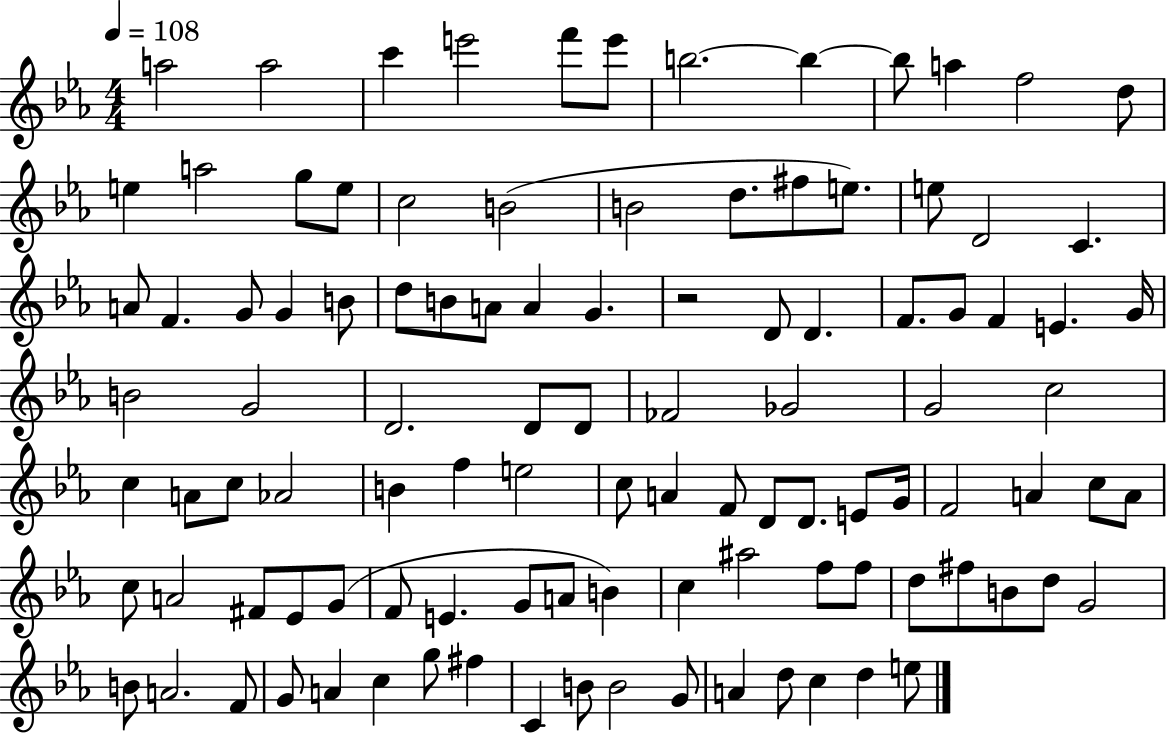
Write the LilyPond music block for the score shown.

{
  \clef treble
  \numericTimeSignature
  \time 4/4
  \key ees \major
  \tempo 4 = 108
  a''2 a''2 | c'''4 e'''2 f'''8 e'''8 | b''2.~ b''4~ | b''8 a''4 f''2 d''8 | \break e''4 a''2 g''8 e''8 | c''2 b'2( | b'2 d''8. fis''8 e''8.) | e''8 d'2 c'4. | \break a'8 f'4. g'8 g'4 b'8 | d''8 b'8 a'8 a'4 g'4. | r2 d'8 d'4. | f'8. g'8 f'4 e'4. g'16 | \break b'2 g'2 | d'2. d'8 d'8 | fes'2 ges'2 | g'2 c''2 | \break c''4 a'8 c''8 aes'2 | b'4 f''4 e''2 | c''8 a'4 f'8 d'8 d'8. e'8 g'16 | f'2 a'4 c''8 a'8 | \break c''8 a'2 fis'8 ees'8 g'8( | f'8 e'4. g'8 a'8 b'4) | c''4 ais''2 f''8 f''8 | d''8 fis''8 b'8 d''8 g'2 | \break b'8 a'2. f'8 | g'8 a'4 c''4 g''8 fis''4 | c'4 b'8 b'2 g'8 | a'4 d''8 c''4 d''4 e''8 | \break \bar "|."
}